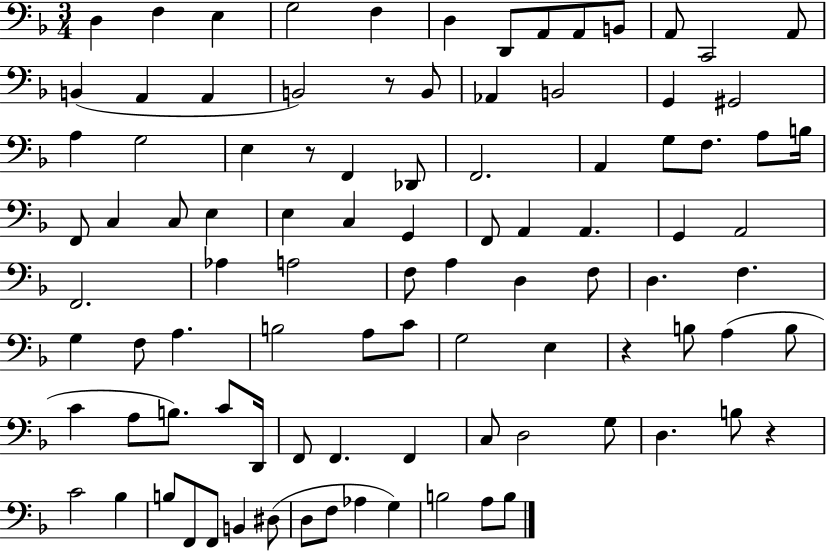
D3/q F3/q E3/q G3/h F3/q D3/q D2/e A2/e A2/e B2/e A2/e C2/h A2/e B2/q A2/q A2/q B2/h R/e B2/e Ab2/q B2/h G2/q G#2/h A3/q G3/h E3/q R/e F2/q Db2/e F2/h. A2/q G3/e F3/e. A3/e B3/s F2/e C3/q C3/e E3/q E3/q C3/q G2/q F2/e A2/q A2/q. G2/q A2/h F2/h. Ab3/q A3/h F3/e A3/q D3/q F3/e D3/q. F3/q. G3/q F3/e A3/q. B3/h A3/e C4/e G3/h E3/q R/q B3/e A3/q B3/e C4/q A3/e B3/e. C4/e D2/s F2/e F2/q. F2/q C3/e D3/h G3/e D3/q. B3/e R/q C4/h Bb3/q B3/e F2/e F2/e B2/q D#3/e D3/e F3/e Ab3/q G3/q B3/h A3/e B3/e